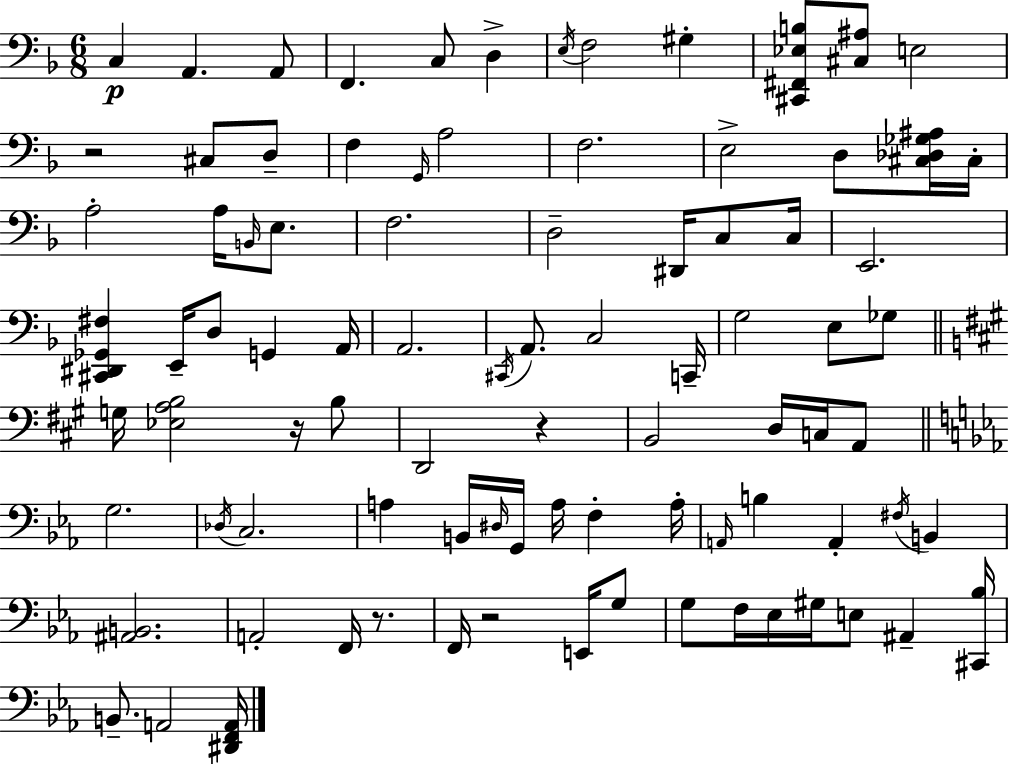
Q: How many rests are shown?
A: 5